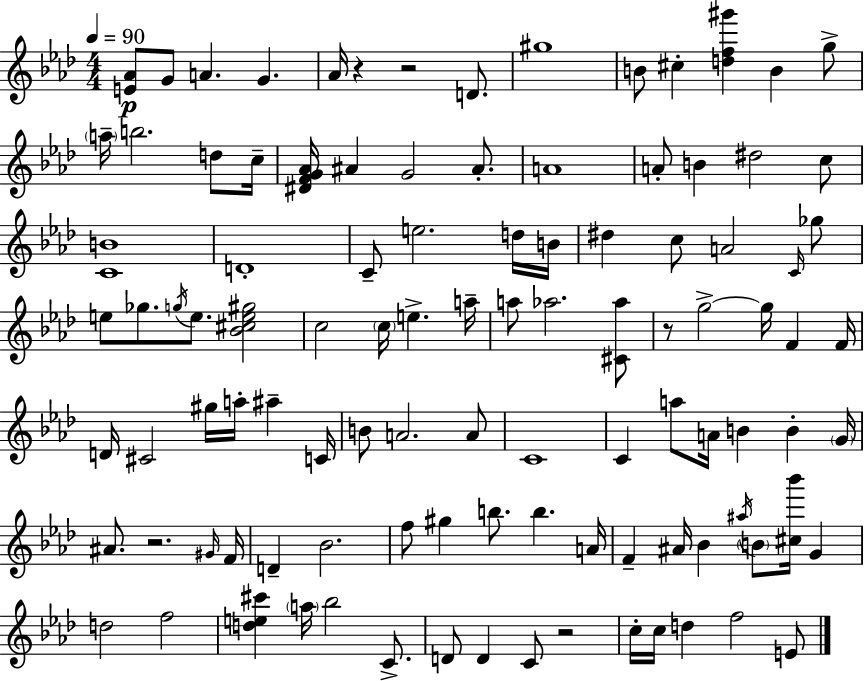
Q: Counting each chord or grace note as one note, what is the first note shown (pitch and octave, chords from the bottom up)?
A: [E4,Ab4]